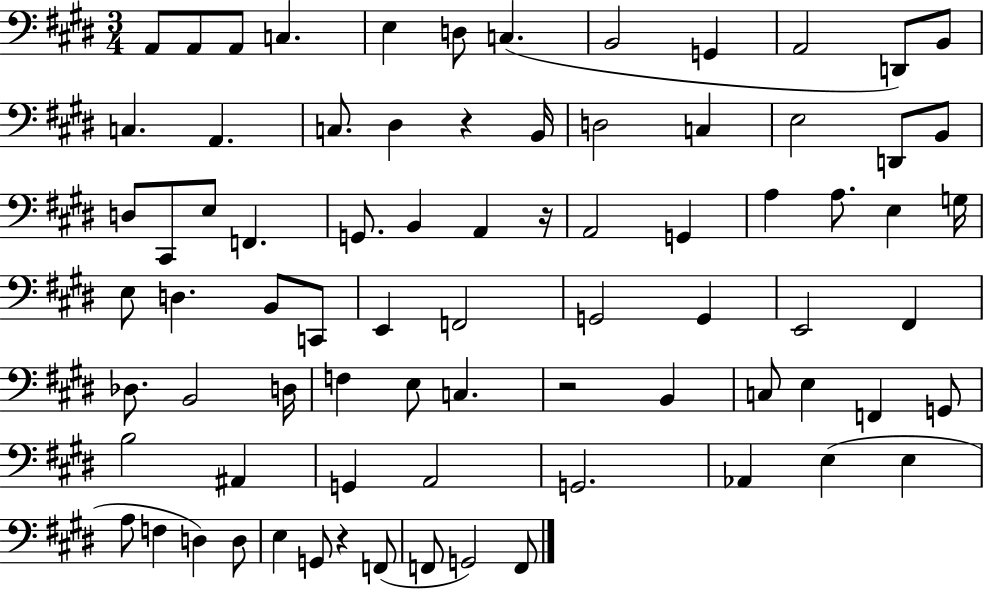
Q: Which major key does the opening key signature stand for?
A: E major